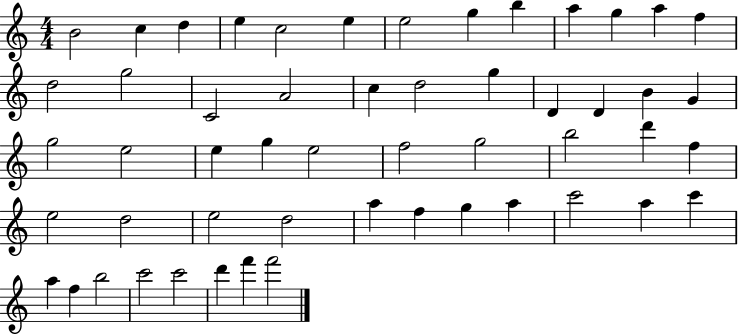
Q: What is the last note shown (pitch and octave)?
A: F6